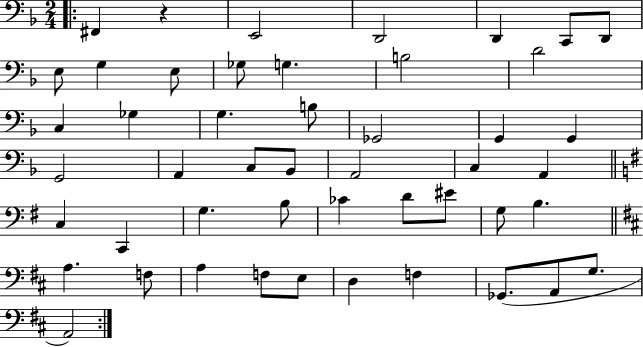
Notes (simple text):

F#2/q R/q E2/h D2/h D2/q C2/e D2/e E3/e G3/q E3/e Gb3/e G3/q. B3/h D4/h C3/q Gb3/q G3/q. B3/e Gb2/h G2/q G2/q G2/h A2/q C3/e Bb2/e A2/h C3/q A2/q C3/q C2/q G3/q. B3/e Cb4/q D4/e E#4/e G3/e B3/q. A3/q. F3/e A3/q F3/e E3/e D3/q F3/q Gb2/e. A2/e G3/e. A2/h